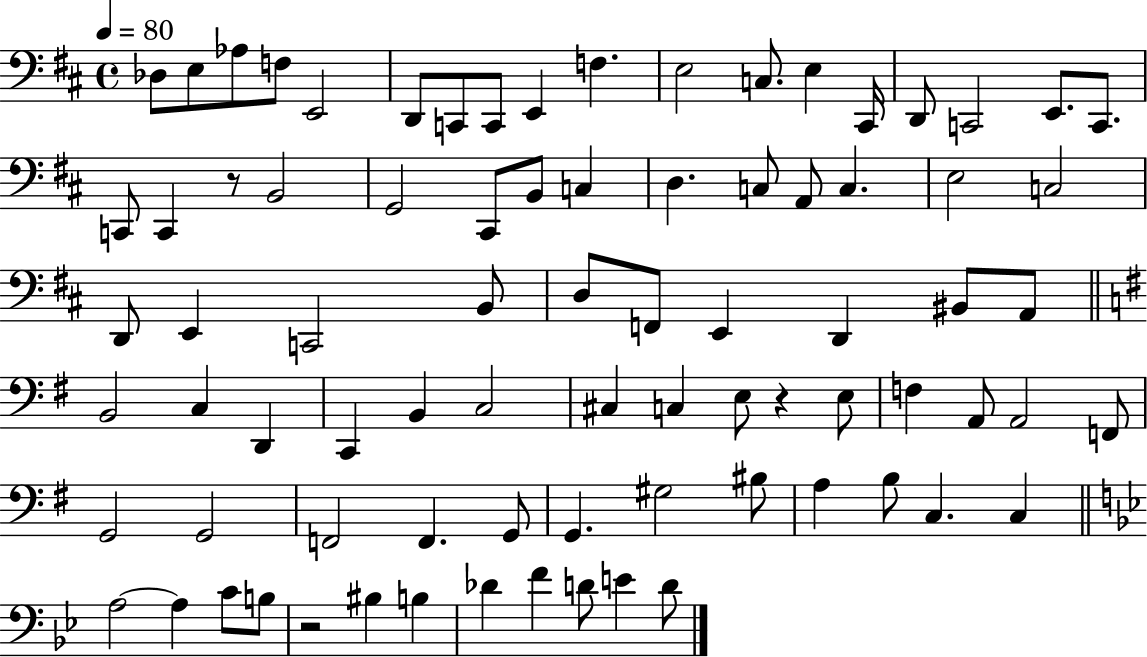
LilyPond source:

{
  \clef bass
  \time 4/4
  \defaultTimeSignature
  \key d \major
  \tempo 4 = 80
  des8 e8 aes8 f8 e,2 | d,8 c,8 c,8 e,4 f4. | e2 c8. e4 cis,16 | d,8 c,2 e,8. c,8. | \break c,8 c,4 r8 b,2 | g,2 cis,8 b,8 c4 | d4. c8 a,8 c4. | e2 c2 | \break d,8 e,4 c,2 b,8 | d8 f,8 e,4 d,4 bis,8 a,8 | \bar "||" \break \key e \minor b,2 c4 d,4 | c,4 b,4 c2 | cis4 c4 e8 r4 e8 | f4 a,8 a,2 f,8 | \break g,2 g,2 | f,2 f,4. g,8 | g,4. gis2 bis8 | a4 b8 c4. c4 | \break \bar "||" \break \key bes \major a2~ a4 c'8 b8 | r2 bis4 b4 | des'4 f'4 d'8 e'4 d'8 | \bar "|."
}